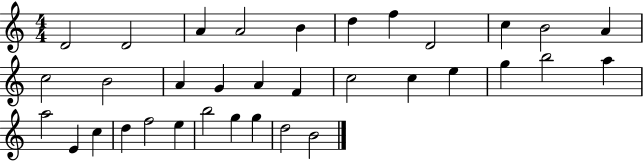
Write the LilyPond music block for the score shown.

{
  \clef treble
  \numericTimeSignature
  \time 4/4
  \key c \major
  d'2 d'2 | a'4 a'2 b'4 | d''4 f''4 d'2 | c''4 b'2 a'4 | \break c''2 b'2 | a'4 g'4 a'4 f'4 | c''2 c''4 e''4 | g''4 b''2 a''4 | \break a''2 e'4 c''4 | d''4 f''2 e''4 | b''2 g''4 g''4 | d''2 b'2 | \break \bar "|."
}